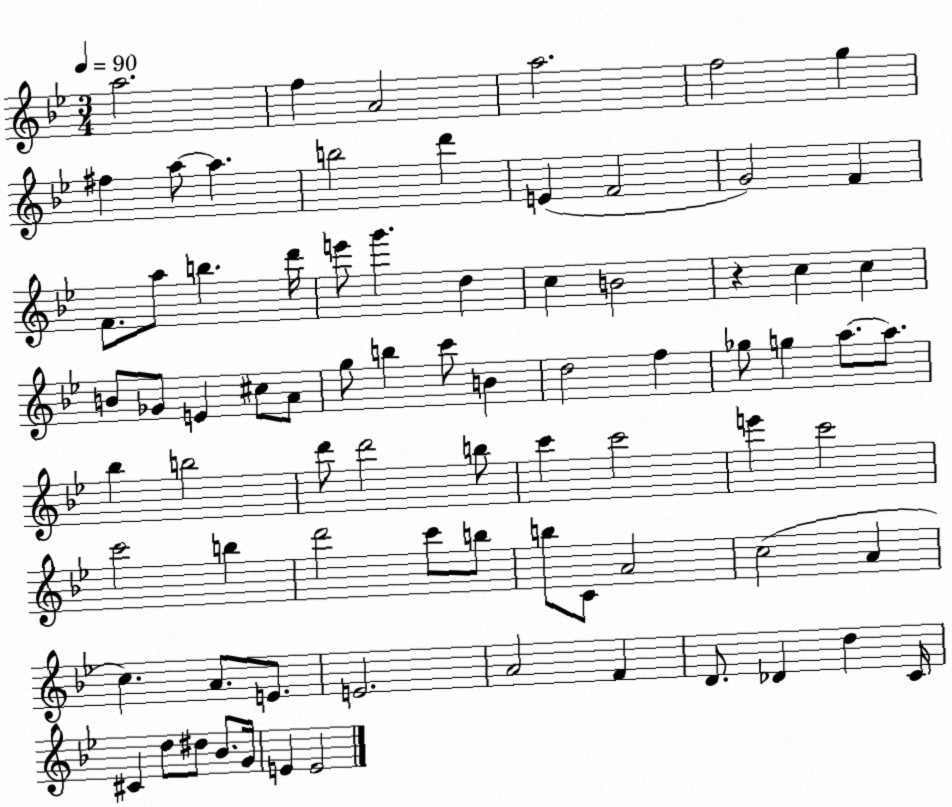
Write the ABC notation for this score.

X:1
T:
M:3/4
L:1/8
Q:1/4=90
K:Bb
a6 | f2 A4 | a6 | f4 g2 |
^f2 a- a3 | =b4 d'2 | (=E2 F4 | G4) F2 |
F3/2 a =b3 d'/2 | =e' g'3 d2 | c2 =B4 | z2 c2 c2 |
=B _G =E2 ^c A | g =b2 c' =B2 | d4 f2 | _g =g2 a3/2- a3/2 |
b2 =b4 | d' d'4 =b | c'2 c'4 | =e'2 c'4 |
c'4 =b2 | d'4 c' =b | =b C A4 | (c4 A2 |
c3) A3/2 =E3/2 | =E6 | A4 F2 | D3/2 _D2 =d2 C/2 |
^C2 d ^d B3/2 G/2 | =E2 =E4 |]